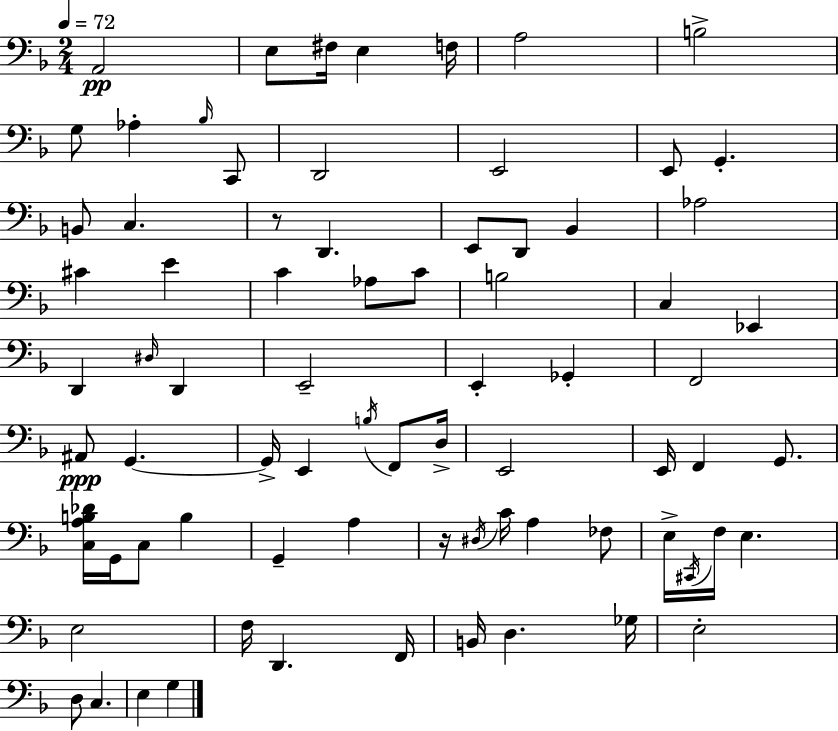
{
  \clef bass
  \numericTimeSignature
  \time 2/4
  \key d \minor
  \tempo 4 = 72
  a,2\pp | e8 fis16 e4 f16 | a2 | b2-> | \break g8 aes4-. \grace { bes16 } c,8 | d,2 | e,2 | e,8 g,4.-. | \break b,8 c4. | r8 d,4. | e,8 d,8 bes,4 | aes2 | \break cis'4 e'4 | c'4 aes8 c'8 | b2 | c4 ees,4 | \break d,4 \grace { dis16 } d,4 | e,2-- | e,4-. ges,4-. | f,2 | \break ais,8\ppp g,4.~ | g,16-> e,4 \acciaccatura { b16 } f,8 d16-> | e,2 | e,16 f,4 g,8. | \break <c a b des'>16 g,16 c8 b4 | g,4-- a4 | r16 \acciaccatura { dis16 } c'16 a4 fes8 | e16-> \acciaccatura { cis,16 } f16 e4. | \break e2 | f16 d,4. f,16 | b,16 d4. ges16 | e2-. | \break d8 c4. | e4 g4 | \bar "|."
}